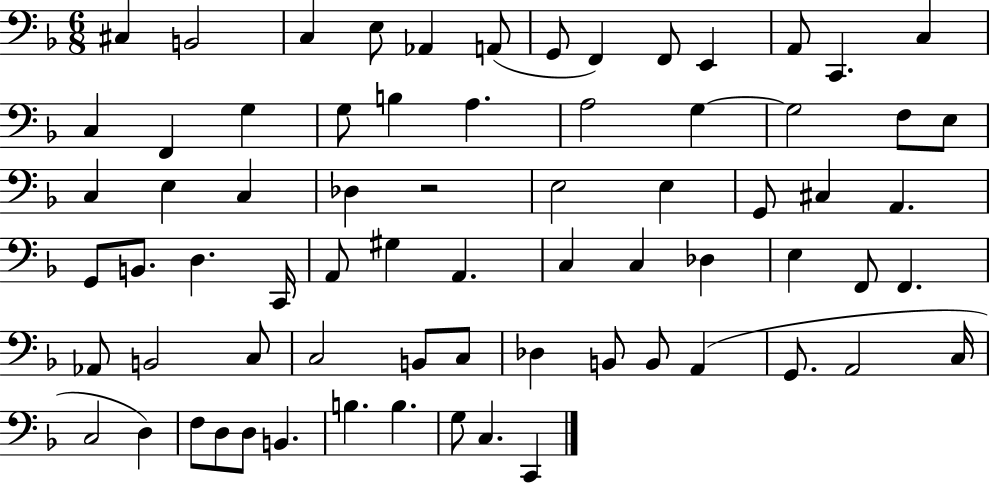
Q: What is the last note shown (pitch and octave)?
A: C2